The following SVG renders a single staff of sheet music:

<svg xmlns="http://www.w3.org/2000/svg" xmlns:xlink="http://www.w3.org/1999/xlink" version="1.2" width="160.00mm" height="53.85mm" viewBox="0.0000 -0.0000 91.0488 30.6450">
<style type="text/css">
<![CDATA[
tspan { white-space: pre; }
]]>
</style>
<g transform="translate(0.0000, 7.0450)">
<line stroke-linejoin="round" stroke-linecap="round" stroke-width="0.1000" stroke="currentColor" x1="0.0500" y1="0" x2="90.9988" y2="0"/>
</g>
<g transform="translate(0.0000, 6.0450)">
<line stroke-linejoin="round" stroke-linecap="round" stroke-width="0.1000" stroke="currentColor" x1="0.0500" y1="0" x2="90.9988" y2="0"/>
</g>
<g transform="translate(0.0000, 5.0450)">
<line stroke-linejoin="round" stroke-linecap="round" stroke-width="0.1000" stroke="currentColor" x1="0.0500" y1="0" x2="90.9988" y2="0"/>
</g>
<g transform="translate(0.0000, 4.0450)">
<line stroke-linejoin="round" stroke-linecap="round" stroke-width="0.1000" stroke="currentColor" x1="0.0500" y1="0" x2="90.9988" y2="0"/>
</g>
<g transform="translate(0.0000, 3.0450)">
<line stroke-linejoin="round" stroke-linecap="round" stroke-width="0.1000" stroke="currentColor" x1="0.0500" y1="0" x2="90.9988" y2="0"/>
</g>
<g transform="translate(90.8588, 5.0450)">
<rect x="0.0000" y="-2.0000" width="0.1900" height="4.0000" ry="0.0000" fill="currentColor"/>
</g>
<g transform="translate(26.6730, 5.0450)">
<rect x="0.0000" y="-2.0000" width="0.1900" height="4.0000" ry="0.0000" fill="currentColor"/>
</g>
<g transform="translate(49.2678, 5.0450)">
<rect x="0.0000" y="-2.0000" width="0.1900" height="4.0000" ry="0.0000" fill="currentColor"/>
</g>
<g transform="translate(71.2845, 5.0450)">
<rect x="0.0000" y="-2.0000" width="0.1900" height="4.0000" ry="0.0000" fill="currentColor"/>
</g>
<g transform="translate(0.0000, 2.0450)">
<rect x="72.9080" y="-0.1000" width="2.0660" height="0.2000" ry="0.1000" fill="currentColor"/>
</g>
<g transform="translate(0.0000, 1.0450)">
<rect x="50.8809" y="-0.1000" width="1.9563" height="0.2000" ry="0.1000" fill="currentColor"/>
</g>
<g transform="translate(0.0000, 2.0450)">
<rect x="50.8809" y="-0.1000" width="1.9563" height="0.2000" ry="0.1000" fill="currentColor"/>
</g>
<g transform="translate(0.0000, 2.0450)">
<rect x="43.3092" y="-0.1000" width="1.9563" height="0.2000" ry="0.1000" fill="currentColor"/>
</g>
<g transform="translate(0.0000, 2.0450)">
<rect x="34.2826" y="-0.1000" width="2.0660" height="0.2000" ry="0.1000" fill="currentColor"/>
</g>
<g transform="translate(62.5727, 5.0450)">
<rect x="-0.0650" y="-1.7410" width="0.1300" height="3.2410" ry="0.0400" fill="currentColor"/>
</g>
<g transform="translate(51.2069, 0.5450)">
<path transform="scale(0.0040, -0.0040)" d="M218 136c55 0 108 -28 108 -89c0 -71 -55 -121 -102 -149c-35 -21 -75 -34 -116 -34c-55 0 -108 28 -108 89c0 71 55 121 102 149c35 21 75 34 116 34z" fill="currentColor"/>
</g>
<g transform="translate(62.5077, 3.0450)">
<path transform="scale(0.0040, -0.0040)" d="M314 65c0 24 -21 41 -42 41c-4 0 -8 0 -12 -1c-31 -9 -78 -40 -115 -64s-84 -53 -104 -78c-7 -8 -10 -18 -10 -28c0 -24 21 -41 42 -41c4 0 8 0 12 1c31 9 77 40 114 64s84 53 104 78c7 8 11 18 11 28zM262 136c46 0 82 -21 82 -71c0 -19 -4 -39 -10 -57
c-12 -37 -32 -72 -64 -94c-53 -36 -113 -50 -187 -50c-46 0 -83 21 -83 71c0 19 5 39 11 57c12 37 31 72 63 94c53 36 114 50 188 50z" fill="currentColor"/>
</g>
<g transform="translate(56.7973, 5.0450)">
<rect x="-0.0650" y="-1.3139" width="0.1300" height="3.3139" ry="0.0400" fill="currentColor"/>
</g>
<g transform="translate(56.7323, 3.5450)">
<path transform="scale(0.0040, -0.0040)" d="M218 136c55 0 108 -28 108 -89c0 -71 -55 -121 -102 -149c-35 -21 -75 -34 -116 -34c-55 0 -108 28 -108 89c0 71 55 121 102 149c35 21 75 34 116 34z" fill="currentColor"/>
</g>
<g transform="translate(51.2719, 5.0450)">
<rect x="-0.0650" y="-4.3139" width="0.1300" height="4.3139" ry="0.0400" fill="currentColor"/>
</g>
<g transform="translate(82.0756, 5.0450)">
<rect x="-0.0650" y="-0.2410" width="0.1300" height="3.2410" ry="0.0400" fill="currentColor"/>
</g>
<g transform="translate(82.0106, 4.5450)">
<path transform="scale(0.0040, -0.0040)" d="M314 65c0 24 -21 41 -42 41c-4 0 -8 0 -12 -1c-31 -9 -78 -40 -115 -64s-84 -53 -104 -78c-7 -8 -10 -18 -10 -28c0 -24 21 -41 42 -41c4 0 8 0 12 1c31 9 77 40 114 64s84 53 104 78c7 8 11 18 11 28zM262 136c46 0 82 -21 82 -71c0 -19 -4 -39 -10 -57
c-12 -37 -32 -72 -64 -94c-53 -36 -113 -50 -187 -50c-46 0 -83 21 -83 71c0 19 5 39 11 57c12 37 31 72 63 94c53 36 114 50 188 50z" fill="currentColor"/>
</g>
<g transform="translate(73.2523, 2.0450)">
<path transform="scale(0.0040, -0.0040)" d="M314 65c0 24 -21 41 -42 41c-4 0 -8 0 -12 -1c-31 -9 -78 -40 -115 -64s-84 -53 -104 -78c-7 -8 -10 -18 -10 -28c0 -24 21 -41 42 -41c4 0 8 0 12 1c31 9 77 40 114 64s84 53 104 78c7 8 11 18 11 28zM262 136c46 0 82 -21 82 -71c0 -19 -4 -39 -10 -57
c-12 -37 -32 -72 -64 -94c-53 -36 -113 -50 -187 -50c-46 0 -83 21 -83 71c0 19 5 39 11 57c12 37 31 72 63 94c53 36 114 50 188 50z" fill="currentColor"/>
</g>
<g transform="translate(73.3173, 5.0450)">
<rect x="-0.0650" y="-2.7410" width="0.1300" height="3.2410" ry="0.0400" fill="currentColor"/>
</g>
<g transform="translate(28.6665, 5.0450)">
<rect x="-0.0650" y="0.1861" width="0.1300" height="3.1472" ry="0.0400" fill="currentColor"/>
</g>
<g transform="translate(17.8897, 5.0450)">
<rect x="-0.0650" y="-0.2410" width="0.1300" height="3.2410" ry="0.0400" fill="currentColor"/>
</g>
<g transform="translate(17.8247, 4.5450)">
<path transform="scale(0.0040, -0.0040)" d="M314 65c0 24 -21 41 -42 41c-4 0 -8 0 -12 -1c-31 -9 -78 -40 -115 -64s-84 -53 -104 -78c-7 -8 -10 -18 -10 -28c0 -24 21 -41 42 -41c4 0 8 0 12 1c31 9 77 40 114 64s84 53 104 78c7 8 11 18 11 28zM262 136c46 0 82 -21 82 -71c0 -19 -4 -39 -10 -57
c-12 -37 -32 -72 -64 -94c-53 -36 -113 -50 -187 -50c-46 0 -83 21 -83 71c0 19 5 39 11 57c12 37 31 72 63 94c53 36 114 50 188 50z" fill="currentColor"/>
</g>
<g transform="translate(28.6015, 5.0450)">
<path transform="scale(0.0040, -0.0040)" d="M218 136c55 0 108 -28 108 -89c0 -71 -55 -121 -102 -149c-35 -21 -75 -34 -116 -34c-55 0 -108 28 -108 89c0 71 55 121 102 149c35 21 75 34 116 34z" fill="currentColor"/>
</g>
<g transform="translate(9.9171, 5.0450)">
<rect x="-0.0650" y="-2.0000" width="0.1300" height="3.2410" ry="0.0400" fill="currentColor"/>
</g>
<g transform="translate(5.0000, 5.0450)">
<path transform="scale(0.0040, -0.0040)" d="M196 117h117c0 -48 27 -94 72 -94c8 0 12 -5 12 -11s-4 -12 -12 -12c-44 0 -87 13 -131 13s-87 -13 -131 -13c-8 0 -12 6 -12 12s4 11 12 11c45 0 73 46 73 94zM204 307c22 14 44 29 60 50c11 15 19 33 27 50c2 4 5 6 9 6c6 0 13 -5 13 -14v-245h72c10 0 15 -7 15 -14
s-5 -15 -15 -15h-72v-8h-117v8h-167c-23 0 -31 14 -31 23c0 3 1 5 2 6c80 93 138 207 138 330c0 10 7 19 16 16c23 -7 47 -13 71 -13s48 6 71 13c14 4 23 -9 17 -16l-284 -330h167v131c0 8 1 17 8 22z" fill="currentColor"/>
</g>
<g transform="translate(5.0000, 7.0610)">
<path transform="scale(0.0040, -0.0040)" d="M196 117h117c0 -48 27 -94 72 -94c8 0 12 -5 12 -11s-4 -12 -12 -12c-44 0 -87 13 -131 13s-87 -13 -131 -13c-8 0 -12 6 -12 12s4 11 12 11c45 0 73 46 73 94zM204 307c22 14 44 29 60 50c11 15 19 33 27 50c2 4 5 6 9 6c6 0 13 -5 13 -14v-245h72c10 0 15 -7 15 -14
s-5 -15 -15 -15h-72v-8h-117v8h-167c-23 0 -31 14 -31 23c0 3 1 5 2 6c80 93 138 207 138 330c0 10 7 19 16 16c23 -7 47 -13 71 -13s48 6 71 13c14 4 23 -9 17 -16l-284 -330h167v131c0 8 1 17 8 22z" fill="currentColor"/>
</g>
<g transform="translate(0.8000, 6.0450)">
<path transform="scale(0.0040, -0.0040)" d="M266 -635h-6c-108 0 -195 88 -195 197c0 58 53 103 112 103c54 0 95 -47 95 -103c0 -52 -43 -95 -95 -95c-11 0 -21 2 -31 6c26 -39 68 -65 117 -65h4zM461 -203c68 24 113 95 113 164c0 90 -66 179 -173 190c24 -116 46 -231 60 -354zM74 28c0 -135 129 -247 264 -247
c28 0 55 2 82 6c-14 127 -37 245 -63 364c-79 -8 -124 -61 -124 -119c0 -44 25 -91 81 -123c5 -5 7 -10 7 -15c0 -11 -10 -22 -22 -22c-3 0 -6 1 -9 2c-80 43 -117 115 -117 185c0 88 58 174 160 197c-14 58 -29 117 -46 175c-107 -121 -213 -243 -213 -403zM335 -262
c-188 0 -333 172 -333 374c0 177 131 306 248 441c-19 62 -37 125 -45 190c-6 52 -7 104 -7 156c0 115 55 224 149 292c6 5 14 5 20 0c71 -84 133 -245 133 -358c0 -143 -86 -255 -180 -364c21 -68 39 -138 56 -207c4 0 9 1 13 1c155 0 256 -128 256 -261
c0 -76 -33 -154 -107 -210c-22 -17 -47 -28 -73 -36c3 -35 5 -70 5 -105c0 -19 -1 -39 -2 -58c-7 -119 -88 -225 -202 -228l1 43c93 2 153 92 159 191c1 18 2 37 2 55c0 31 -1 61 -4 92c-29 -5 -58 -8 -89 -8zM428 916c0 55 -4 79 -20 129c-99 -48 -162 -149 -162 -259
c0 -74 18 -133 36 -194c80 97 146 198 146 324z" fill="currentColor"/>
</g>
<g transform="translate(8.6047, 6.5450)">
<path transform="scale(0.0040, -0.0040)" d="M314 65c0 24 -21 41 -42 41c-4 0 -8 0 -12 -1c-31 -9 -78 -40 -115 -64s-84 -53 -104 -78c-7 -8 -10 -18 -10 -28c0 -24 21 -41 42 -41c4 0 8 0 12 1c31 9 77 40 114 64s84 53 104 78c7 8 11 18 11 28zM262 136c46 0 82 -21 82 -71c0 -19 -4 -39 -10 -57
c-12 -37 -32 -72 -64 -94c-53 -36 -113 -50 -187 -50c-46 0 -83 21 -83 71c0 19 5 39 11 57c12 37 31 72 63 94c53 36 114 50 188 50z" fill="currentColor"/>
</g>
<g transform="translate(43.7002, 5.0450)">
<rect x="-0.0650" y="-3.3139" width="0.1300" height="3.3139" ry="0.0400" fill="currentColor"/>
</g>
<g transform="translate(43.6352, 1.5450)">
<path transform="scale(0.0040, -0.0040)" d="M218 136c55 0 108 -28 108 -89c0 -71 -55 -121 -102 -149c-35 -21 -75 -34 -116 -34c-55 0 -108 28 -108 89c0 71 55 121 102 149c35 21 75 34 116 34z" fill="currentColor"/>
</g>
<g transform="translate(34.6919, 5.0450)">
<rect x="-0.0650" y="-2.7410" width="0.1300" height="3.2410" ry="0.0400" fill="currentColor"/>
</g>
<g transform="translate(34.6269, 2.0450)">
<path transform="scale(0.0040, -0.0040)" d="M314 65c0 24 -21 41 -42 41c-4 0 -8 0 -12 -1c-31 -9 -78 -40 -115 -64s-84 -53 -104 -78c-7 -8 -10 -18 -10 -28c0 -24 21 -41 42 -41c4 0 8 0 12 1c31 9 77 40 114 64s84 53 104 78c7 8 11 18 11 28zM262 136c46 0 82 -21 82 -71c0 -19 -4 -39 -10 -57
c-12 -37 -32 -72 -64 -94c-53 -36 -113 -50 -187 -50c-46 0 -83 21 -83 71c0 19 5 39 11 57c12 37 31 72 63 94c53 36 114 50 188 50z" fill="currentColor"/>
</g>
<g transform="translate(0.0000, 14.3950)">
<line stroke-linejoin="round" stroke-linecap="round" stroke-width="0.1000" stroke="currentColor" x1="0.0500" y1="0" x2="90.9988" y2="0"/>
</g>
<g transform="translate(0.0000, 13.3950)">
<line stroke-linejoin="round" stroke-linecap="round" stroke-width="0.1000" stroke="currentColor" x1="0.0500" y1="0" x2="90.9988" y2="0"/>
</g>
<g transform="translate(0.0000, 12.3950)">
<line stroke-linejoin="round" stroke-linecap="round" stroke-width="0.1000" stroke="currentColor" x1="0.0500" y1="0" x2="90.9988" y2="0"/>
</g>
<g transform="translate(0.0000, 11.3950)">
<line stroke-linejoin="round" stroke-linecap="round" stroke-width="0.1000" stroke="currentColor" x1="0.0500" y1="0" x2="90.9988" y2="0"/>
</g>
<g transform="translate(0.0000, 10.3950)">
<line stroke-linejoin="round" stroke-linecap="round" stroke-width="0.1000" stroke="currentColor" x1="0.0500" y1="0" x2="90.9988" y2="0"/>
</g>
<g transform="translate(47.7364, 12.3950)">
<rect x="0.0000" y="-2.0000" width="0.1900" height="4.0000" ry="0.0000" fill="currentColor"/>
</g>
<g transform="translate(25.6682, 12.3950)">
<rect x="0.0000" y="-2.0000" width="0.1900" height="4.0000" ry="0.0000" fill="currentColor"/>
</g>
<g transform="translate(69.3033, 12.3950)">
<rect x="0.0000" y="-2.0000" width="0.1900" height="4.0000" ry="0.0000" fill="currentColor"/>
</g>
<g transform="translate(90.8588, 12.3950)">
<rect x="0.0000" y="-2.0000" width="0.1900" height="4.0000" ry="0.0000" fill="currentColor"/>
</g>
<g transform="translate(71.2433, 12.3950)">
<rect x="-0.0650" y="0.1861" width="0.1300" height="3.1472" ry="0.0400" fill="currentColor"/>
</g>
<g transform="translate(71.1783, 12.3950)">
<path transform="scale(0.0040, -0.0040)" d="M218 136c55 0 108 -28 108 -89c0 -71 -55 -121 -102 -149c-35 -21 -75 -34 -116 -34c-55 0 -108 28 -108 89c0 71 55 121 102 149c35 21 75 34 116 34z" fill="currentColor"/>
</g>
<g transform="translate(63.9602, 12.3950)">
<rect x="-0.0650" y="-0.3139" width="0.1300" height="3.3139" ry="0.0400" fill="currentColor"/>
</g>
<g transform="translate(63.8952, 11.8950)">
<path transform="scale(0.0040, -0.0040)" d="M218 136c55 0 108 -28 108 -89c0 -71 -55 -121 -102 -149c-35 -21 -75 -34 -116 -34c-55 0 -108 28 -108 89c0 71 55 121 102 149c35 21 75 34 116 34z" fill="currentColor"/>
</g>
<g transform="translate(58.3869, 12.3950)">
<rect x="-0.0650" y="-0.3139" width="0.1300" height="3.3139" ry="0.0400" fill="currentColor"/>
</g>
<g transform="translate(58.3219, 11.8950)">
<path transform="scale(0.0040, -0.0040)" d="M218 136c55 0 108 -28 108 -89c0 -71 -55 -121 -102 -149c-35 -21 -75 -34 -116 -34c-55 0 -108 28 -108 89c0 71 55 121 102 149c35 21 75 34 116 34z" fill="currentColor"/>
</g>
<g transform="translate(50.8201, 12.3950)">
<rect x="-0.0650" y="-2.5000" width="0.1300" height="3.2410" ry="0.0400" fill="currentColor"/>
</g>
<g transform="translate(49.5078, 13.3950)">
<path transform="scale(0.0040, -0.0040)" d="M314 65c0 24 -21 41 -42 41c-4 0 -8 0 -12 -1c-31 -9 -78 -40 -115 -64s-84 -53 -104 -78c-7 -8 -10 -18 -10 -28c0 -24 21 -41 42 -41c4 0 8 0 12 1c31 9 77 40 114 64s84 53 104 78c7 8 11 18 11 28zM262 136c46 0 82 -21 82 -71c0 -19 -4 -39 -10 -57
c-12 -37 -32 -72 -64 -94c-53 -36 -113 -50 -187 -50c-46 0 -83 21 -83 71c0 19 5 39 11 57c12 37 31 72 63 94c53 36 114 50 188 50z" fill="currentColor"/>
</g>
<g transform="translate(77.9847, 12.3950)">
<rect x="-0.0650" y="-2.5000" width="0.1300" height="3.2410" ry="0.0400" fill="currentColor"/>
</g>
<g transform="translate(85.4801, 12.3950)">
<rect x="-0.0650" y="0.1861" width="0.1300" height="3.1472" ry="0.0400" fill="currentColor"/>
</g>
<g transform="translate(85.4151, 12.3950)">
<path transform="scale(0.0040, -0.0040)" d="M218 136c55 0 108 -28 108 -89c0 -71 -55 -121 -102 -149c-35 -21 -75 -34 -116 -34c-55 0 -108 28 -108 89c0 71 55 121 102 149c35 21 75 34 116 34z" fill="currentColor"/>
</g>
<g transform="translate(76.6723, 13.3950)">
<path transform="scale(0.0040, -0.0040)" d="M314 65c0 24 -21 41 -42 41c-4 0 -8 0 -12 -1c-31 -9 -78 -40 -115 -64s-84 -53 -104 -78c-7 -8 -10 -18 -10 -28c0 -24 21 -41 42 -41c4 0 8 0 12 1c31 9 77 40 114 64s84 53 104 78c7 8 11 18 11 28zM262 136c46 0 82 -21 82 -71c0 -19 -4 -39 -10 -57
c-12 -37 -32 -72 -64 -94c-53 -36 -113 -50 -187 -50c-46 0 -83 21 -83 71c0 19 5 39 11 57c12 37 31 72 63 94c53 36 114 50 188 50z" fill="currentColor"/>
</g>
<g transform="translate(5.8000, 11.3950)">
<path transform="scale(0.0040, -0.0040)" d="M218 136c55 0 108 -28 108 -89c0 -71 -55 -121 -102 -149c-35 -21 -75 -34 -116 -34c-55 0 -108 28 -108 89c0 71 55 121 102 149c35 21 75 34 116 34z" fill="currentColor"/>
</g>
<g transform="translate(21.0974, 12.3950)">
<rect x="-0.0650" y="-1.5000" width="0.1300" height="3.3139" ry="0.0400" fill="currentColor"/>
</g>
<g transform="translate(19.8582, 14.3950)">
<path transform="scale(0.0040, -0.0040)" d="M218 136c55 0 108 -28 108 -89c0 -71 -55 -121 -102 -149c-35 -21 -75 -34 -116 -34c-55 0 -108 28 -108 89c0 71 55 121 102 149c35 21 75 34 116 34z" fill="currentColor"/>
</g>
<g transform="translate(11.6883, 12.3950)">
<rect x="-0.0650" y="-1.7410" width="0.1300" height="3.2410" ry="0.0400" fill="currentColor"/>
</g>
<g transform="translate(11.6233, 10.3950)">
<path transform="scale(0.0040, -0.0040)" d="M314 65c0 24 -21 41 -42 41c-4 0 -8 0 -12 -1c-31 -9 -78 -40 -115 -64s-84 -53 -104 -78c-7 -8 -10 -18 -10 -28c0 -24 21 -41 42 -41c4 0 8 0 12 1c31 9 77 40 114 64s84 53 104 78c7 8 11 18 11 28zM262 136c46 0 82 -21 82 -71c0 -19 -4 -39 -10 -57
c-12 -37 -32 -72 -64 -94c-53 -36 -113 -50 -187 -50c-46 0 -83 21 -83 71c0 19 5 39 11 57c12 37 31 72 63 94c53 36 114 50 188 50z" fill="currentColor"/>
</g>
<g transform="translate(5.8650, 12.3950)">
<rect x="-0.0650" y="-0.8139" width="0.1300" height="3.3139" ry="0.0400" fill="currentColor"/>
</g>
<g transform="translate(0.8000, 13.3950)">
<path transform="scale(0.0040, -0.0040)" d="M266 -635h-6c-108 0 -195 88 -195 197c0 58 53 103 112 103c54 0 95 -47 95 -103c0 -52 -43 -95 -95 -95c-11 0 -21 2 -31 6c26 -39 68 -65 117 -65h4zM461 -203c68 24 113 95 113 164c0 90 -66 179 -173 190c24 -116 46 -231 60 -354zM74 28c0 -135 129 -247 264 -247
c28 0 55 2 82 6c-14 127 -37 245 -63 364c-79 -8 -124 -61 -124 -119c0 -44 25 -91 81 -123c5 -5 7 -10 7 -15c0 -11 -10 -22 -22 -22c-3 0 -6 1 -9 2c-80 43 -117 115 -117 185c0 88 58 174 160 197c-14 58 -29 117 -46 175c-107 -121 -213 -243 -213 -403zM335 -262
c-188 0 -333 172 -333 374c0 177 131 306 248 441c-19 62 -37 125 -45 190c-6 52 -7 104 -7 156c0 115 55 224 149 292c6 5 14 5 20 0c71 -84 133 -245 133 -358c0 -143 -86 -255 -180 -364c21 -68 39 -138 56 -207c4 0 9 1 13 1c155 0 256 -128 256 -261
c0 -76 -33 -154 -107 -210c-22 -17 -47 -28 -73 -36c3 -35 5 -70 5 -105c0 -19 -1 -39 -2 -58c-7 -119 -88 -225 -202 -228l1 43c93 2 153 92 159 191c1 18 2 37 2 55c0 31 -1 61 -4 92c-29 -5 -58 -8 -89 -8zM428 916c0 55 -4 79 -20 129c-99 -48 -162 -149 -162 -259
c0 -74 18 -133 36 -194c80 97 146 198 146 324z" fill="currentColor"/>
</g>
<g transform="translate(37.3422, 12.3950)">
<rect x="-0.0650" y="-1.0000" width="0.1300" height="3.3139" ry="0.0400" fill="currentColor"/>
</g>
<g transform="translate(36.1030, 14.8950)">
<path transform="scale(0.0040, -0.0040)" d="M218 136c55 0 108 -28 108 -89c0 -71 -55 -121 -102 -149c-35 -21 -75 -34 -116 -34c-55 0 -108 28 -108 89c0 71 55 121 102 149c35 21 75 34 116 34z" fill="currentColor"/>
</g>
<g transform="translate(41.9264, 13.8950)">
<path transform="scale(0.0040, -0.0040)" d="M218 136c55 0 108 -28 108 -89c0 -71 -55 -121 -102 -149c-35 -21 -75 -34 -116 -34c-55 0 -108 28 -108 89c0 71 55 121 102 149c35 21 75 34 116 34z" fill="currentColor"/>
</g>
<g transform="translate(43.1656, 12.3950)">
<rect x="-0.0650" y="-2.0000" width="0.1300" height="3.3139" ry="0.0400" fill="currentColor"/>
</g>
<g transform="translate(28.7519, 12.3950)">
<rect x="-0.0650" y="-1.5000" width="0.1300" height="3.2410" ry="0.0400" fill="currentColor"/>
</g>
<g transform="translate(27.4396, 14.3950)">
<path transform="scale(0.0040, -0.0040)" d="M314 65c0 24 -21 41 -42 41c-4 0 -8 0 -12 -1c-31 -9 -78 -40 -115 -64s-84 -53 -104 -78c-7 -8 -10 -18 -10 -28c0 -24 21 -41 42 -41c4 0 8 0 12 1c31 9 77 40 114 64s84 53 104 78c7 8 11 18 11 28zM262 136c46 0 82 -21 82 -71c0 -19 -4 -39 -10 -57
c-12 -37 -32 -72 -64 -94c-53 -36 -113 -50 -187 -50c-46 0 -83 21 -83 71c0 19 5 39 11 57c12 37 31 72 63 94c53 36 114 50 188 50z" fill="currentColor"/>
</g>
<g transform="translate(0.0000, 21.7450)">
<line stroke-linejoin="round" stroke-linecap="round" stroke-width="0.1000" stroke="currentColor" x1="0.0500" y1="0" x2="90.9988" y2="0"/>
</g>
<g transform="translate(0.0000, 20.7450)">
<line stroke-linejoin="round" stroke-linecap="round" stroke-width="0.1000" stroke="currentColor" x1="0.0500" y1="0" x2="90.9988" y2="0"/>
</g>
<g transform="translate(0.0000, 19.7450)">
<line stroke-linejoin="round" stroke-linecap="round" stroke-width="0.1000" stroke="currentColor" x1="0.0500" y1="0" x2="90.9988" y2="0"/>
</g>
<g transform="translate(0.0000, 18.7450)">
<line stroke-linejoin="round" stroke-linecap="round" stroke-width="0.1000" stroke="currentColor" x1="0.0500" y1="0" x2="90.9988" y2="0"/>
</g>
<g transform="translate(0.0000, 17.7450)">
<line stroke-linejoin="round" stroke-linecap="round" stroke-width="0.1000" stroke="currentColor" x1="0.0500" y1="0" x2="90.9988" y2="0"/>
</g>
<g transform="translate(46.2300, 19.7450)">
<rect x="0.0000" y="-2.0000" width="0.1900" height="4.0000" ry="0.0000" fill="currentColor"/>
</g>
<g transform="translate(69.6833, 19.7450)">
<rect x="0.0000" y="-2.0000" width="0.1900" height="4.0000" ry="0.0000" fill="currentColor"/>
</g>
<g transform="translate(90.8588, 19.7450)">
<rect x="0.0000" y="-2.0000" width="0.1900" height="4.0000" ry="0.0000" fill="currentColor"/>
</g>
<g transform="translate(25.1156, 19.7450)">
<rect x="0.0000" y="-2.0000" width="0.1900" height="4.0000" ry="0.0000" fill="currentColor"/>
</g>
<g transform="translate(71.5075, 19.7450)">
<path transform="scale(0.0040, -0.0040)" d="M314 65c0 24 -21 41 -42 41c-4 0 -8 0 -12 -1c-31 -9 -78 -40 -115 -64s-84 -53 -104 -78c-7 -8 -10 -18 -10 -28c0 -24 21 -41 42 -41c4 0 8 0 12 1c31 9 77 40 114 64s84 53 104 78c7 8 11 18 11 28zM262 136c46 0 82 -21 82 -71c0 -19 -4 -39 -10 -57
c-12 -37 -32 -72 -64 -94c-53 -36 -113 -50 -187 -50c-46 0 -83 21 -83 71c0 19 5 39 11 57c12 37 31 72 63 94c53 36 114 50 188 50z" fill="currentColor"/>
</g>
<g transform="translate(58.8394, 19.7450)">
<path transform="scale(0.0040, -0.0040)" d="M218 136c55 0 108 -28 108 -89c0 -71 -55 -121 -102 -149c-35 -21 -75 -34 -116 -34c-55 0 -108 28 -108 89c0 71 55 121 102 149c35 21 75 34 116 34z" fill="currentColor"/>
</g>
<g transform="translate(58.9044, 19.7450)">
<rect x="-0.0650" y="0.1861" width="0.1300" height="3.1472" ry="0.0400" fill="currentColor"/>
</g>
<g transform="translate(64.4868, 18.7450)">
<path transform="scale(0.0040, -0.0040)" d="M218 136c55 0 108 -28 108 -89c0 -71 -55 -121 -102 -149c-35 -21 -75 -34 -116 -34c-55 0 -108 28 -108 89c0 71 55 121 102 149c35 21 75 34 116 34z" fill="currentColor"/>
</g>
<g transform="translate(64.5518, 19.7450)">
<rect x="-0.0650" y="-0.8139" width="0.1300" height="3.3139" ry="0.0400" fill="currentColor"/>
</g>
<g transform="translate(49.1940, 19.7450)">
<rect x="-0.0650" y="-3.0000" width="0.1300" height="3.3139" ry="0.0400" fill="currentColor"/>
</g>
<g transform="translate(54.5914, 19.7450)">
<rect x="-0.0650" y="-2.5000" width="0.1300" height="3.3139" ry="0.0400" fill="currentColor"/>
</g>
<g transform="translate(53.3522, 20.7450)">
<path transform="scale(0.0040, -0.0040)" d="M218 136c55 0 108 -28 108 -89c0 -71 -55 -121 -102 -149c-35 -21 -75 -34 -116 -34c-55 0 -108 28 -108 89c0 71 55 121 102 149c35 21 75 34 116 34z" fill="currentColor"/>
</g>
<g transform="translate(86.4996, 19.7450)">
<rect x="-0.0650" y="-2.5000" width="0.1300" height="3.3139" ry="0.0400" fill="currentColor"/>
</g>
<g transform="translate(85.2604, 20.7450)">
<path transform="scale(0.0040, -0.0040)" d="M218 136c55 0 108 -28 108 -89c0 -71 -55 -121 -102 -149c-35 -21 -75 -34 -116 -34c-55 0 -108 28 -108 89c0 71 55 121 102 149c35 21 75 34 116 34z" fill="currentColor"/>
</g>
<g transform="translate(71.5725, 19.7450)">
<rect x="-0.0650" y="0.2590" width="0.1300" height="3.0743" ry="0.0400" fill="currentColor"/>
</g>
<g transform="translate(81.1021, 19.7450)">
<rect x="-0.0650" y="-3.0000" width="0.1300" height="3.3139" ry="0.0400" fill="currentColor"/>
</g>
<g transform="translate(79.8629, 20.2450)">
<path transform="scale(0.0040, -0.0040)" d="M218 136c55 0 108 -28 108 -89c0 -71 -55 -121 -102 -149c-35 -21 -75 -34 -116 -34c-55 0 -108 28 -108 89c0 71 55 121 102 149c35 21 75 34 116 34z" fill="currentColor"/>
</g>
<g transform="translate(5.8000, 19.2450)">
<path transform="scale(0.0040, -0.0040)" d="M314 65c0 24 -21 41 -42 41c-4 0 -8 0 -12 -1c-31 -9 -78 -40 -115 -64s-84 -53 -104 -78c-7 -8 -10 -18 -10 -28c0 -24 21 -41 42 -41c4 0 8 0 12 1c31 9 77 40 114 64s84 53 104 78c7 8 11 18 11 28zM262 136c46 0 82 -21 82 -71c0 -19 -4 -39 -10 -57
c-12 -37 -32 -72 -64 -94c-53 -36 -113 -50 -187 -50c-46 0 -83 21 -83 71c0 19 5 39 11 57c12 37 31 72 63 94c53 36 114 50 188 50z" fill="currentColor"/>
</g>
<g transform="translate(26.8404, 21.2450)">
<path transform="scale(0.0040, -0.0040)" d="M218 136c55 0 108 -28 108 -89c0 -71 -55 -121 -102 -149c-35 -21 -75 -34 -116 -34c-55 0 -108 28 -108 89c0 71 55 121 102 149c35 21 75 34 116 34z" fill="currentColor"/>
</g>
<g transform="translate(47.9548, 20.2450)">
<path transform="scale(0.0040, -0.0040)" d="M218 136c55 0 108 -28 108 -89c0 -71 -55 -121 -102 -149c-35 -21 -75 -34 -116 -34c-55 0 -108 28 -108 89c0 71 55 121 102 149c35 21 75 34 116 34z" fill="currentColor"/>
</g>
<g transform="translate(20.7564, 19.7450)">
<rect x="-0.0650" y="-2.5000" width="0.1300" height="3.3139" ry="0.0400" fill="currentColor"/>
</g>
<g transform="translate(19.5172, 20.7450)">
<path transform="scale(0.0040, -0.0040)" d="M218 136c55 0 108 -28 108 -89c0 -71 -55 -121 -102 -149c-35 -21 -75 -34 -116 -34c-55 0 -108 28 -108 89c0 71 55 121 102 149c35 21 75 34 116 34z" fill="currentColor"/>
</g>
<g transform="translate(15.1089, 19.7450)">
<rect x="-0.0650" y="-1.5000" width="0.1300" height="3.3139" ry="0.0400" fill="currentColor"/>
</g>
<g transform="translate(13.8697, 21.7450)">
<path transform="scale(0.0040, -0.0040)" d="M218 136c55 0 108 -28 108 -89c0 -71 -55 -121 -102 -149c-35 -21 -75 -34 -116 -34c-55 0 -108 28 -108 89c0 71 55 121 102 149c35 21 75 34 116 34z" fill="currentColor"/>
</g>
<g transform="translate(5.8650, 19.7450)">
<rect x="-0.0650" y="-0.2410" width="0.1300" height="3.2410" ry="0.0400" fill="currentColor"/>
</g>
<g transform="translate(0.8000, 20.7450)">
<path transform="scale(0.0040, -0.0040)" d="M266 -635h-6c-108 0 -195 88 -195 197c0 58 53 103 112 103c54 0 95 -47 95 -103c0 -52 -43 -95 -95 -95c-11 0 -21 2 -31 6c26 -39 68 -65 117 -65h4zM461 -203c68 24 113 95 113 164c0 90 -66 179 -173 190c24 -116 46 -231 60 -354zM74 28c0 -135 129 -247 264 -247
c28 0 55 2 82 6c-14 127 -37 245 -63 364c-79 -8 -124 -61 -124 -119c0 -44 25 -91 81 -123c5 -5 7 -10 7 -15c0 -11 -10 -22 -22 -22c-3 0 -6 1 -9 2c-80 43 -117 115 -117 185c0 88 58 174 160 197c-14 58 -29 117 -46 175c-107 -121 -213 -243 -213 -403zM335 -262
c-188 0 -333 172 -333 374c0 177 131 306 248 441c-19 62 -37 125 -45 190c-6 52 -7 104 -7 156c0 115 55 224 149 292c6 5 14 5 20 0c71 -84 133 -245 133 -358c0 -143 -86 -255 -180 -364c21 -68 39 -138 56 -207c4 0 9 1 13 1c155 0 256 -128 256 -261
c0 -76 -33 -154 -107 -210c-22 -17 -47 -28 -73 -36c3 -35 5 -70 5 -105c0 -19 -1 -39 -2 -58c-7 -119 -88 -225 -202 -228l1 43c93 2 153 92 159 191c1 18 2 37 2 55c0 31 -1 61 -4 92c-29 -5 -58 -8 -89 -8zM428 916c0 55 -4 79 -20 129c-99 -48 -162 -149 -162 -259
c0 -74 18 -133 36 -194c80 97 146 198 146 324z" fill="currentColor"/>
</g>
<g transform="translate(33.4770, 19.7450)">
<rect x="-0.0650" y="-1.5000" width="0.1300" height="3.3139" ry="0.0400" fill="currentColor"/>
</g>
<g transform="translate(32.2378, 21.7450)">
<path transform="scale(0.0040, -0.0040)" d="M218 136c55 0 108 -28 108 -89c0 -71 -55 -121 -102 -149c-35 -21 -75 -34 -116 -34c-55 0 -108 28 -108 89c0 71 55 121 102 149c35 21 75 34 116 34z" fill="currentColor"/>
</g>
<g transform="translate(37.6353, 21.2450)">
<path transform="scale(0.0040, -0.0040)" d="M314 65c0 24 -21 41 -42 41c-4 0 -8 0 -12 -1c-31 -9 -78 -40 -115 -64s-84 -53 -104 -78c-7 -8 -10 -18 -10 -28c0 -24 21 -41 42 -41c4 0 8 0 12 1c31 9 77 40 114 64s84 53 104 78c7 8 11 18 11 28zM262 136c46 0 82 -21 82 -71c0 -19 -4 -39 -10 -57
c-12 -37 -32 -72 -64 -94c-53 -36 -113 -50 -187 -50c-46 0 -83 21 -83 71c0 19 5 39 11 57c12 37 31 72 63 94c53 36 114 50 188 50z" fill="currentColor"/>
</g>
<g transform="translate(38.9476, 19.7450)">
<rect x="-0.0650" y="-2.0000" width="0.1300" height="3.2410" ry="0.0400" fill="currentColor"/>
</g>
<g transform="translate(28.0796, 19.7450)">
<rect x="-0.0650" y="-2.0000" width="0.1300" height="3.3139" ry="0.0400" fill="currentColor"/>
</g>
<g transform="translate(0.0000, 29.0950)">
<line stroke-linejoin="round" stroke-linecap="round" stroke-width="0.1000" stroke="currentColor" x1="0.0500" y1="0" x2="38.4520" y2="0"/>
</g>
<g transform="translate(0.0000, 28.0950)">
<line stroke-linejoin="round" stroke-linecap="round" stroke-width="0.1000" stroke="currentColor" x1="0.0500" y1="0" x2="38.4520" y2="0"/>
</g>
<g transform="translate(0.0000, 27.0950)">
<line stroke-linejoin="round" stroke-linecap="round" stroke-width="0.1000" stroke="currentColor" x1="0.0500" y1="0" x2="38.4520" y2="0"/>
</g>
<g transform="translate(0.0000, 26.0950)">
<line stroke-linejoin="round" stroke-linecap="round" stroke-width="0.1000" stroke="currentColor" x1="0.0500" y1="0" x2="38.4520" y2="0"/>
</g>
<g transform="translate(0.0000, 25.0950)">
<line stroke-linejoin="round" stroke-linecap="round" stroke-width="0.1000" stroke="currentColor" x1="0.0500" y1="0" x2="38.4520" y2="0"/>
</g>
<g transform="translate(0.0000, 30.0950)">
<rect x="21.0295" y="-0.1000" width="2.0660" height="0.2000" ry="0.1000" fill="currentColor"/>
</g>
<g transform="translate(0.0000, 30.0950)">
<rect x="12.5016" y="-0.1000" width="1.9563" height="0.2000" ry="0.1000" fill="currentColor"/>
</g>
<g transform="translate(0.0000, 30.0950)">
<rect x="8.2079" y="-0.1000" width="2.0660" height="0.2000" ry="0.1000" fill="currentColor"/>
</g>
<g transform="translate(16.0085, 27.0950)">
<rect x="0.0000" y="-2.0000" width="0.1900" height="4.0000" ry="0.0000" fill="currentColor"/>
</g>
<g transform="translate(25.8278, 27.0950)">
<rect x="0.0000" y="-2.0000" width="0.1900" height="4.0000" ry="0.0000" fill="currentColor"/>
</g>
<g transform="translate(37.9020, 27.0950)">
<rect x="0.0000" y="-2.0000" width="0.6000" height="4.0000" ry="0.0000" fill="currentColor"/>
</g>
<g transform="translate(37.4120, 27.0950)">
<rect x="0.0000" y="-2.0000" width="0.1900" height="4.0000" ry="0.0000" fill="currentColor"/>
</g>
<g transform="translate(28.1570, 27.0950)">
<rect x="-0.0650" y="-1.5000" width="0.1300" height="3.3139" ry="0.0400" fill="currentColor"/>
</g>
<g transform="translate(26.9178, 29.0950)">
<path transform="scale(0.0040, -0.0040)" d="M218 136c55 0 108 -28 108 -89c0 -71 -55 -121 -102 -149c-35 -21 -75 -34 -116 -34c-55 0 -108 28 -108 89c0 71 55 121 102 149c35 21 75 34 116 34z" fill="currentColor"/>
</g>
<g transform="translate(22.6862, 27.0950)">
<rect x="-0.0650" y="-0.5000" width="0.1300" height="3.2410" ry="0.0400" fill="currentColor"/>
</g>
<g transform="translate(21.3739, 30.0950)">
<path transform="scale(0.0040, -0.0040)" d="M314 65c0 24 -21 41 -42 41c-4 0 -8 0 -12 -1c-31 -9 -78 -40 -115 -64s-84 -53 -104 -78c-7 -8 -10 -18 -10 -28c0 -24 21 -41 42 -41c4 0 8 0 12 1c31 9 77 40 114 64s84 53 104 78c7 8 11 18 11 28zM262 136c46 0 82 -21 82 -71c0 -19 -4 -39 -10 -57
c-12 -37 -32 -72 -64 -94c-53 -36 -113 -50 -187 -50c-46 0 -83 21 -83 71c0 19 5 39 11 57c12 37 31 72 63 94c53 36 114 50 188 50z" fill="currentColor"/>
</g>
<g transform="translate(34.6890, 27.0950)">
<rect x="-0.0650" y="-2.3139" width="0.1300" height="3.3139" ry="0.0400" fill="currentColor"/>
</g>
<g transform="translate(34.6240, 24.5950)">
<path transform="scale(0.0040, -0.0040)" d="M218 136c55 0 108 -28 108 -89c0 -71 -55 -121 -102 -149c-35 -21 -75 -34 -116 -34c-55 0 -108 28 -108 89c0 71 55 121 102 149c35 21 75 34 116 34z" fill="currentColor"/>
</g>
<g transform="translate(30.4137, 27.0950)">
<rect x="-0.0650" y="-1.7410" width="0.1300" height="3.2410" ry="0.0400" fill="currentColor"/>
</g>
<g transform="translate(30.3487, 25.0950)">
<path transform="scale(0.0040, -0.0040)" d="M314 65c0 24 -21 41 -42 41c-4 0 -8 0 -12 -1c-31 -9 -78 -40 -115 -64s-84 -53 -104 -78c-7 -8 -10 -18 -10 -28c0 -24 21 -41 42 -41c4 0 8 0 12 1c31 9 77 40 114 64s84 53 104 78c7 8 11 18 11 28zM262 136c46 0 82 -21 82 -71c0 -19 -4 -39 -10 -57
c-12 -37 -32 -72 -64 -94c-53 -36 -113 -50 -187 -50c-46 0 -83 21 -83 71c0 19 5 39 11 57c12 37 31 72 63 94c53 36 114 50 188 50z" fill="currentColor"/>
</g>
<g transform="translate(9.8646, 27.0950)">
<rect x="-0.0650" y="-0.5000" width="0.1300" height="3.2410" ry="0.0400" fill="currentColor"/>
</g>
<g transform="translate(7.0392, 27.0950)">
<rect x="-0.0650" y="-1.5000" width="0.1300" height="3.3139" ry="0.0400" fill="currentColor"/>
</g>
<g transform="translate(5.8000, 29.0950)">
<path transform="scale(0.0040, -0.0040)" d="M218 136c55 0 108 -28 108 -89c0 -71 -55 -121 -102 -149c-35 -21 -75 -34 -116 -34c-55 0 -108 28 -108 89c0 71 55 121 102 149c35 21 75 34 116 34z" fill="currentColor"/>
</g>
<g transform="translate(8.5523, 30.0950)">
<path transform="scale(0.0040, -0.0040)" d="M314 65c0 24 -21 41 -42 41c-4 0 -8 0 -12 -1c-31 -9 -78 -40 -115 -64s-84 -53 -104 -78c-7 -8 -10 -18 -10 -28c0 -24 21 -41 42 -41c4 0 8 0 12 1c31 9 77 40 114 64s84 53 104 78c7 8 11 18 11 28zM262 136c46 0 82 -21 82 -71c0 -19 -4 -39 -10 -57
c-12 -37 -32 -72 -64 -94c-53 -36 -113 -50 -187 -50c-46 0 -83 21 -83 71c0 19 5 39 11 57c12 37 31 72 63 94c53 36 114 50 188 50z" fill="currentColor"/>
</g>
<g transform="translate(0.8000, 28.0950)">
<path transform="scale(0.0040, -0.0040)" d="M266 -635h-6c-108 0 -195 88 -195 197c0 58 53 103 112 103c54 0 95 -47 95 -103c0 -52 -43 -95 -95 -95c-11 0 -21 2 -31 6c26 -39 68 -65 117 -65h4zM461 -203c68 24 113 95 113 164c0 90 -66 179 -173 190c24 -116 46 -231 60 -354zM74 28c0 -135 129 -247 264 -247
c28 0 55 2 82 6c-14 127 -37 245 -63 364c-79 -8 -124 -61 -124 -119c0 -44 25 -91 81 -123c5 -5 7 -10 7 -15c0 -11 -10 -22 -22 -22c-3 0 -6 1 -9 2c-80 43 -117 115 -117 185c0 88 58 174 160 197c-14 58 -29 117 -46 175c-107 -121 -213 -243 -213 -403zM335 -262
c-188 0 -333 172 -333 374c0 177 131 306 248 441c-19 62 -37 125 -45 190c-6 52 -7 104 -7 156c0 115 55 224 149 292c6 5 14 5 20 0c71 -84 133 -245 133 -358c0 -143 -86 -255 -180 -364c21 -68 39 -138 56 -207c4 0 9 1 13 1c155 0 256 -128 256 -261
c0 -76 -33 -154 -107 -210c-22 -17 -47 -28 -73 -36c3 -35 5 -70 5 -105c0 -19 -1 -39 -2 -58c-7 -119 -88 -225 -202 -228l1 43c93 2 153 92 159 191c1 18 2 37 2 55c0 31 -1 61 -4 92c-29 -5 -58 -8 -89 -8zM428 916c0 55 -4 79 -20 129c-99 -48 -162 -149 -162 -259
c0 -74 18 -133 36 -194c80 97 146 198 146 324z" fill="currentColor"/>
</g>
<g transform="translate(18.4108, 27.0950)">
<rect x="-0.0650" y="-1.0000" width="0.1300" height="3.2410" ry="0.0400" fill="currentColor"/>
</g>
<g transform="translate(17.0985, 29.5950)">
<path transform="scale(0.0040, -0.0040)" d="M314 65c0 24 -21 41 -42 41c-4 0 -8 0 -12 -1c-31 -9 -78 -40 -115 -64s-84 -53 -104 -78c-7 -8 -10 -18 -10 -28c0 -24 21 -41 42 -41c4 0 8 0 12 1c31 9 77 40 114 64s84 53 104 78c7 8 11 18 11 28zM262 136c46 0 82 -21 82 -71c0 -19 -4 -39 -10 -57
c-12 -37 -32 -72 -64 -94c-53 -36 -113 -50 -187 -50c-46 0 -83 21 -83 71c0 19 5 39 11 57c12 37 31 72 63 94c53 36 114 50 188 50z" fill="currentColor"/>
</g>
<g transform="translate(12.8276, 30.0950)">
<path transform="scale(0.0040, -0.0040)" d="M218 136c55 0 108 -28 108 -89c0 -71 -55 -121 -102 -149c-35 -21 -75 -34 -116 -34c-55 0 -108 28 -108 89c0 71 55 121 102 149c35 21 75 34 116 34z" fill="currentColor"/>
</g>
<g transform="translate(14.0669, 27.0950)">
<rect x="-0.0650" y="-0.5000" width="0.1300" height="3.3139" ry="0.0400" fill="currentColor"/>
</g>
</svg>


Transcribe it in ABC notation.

X:1
T:
M:4/4
L:1/8
K:C
F4 c4 | B2 a4 b2 | d'2 e2 f4 | a4 c4 |
d2 f4 E2 | E4 D2 F2 | G4 c2 c2 | B2 G4 B2 |
c4 E2 G2 | F2 E2 F4 | A2 G2 B2 d2 | B4 A2 G2 |
E2 C4 C2 | D4 C4 | E2 f4 g2 |]